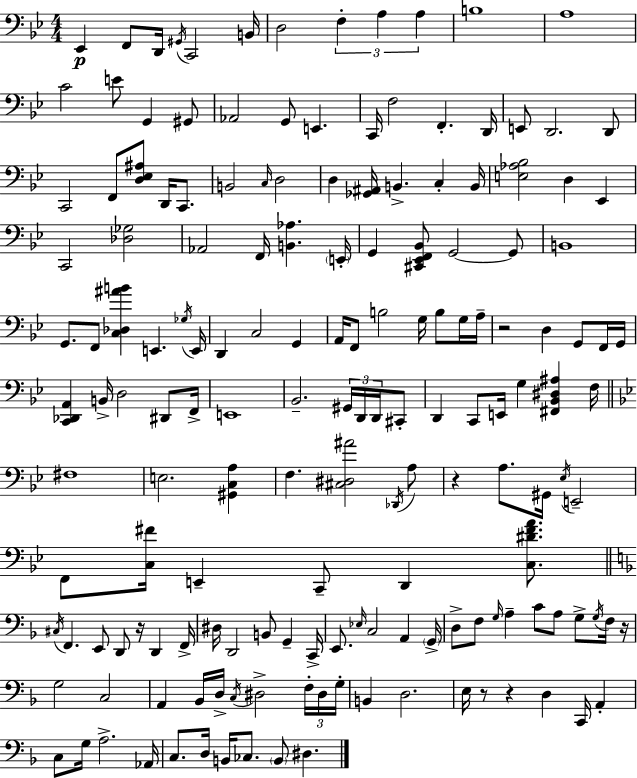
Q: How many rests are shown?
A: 6